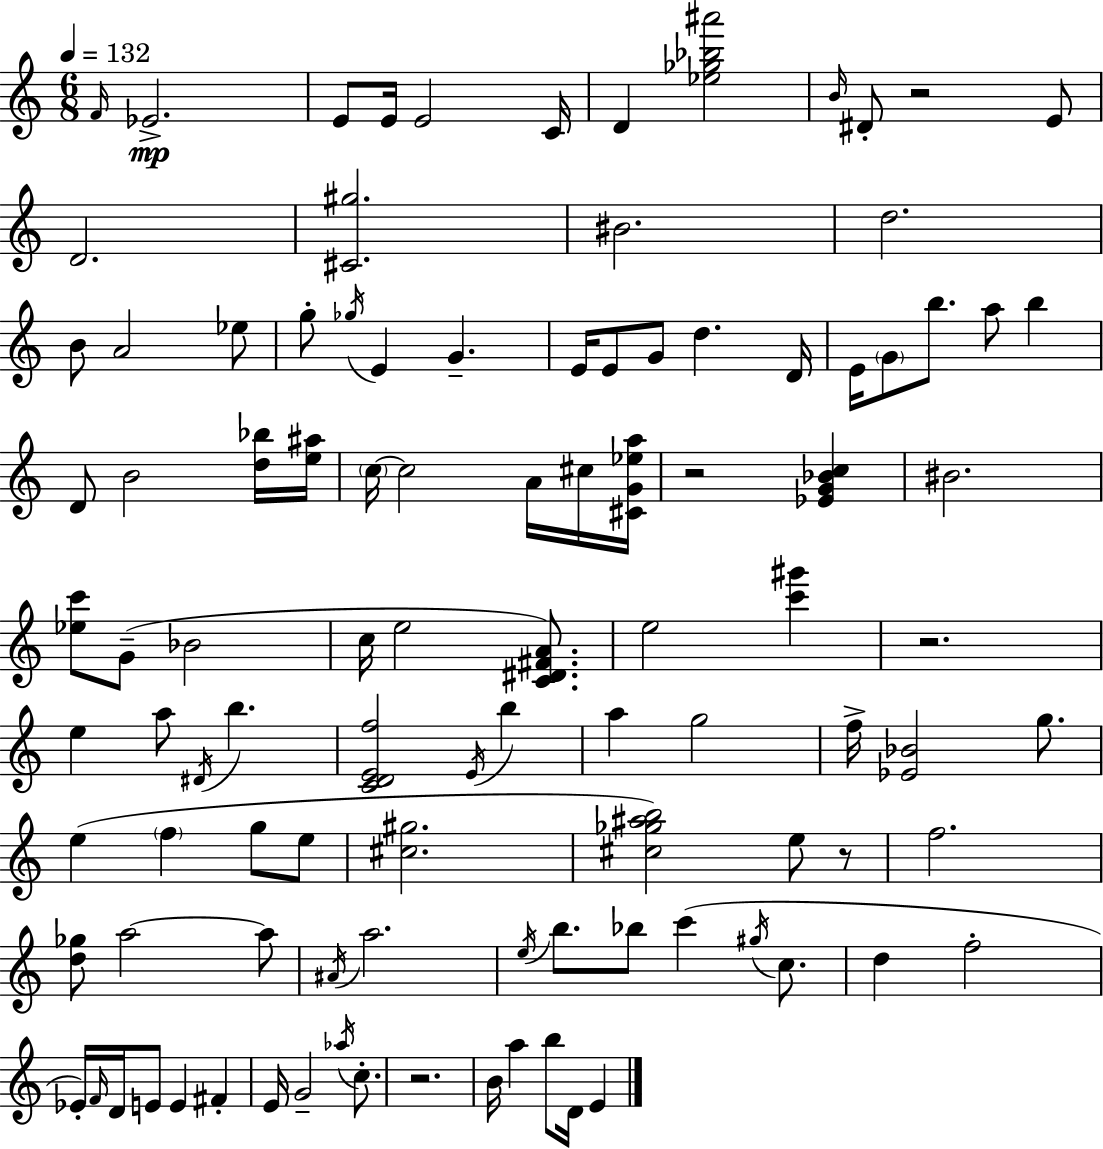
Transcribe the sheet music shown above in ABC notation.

X:1
T:
M:6/8
L:1/8
Q:1/4=132
K:Am
{F/2} !mp!!accent!_E6 | E E/2 E4 C/2 | D2 [_e_g_b^a']4 | {B/2} .^D z4 E |
D6 | [^C^g]6 | ^B6 | d6 |
B A4 _e | .g {/_g/2} E2 !tenuto!=G3 | E/2 E G d3 D/2 | E/2 G b3/2 a b2 |
D B4 [d_b]/2 [e^a]/2 | c/2- c4 A/2 ^c/2 [^CG_ea]/2 | z4 [_EG_Bc]2 | ^B6 |
[_ec'] (!tenuto!G _B4 | c/2 e4 [C^D^FA]3/2) | e4 [c'^g']2 | z6 |
e2 a {/^D/2} b3 | [CDEf]4 {/E/2} b2 | a2 g4 | !accent!f/2 [_E_B]4 g3/2 |
(e2 f2 g e | [^c^g]6 | [^c_g^ab]4) e z | f6 |
[d_g] a4- a | {/^A/2} =a6 | {/e/2} b3/2 _b (c'2 {/^g/2} c3/2 | d2 .f4 |
._E/2) {F/2} D/2 =E =E2 .^F2 | E/2 !tenuto!G4 {/_a/2} .c3/2 | z6 | B/2 a2 b D/2 E2 |]